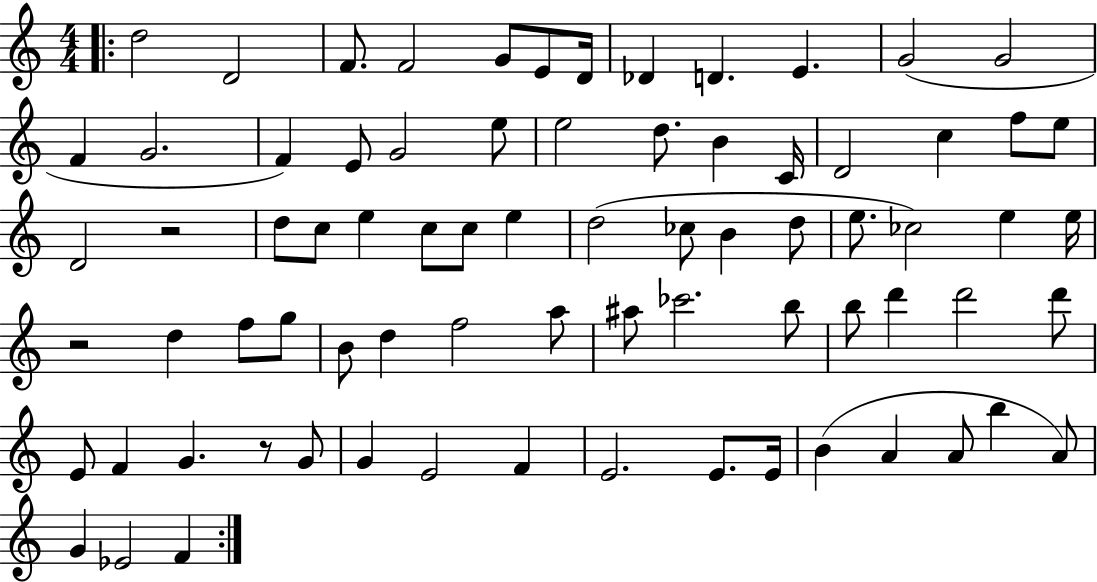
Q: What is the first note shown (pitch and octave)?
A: D5